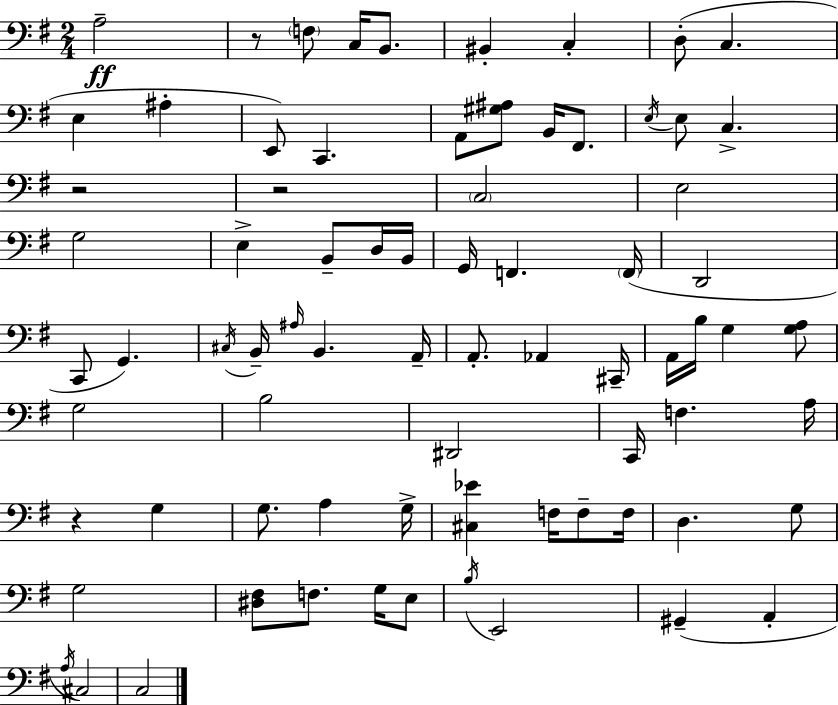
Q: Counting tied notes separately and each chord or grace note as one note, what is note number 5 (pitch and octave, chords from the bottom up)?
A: B#2